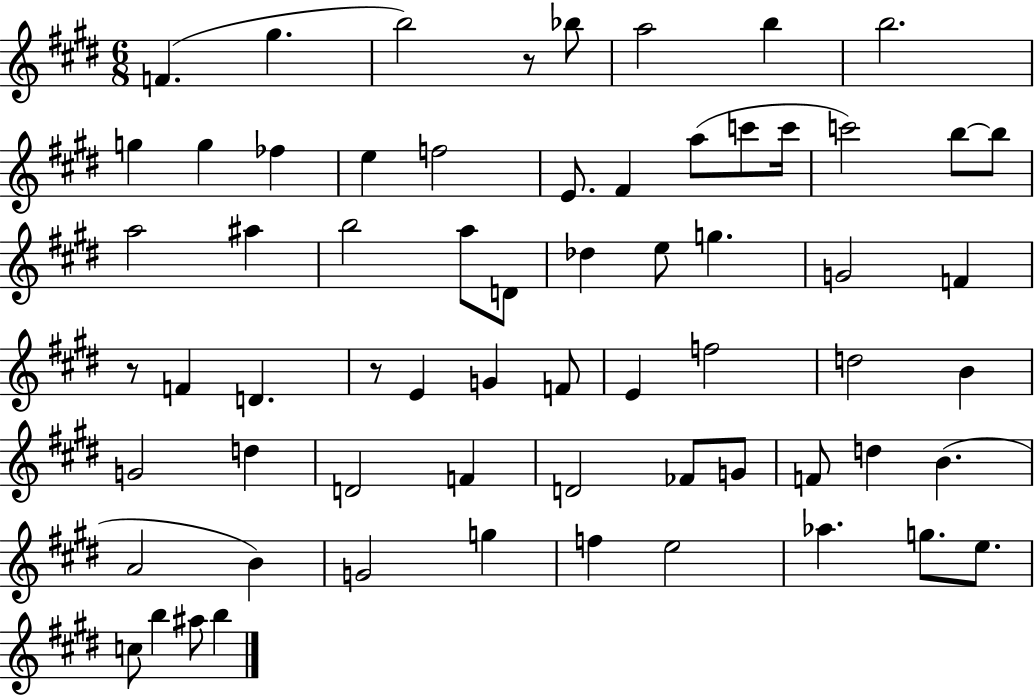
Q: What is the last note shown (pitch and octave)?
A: B5